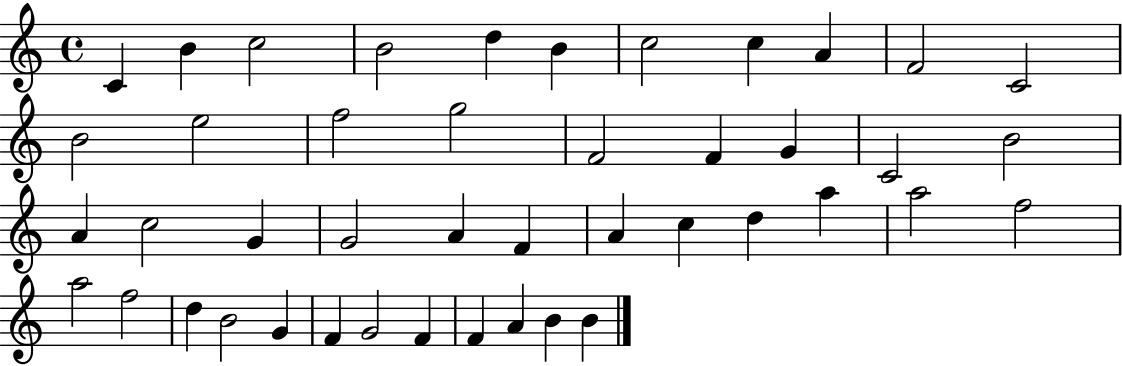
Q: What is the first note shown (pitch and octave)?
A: C4